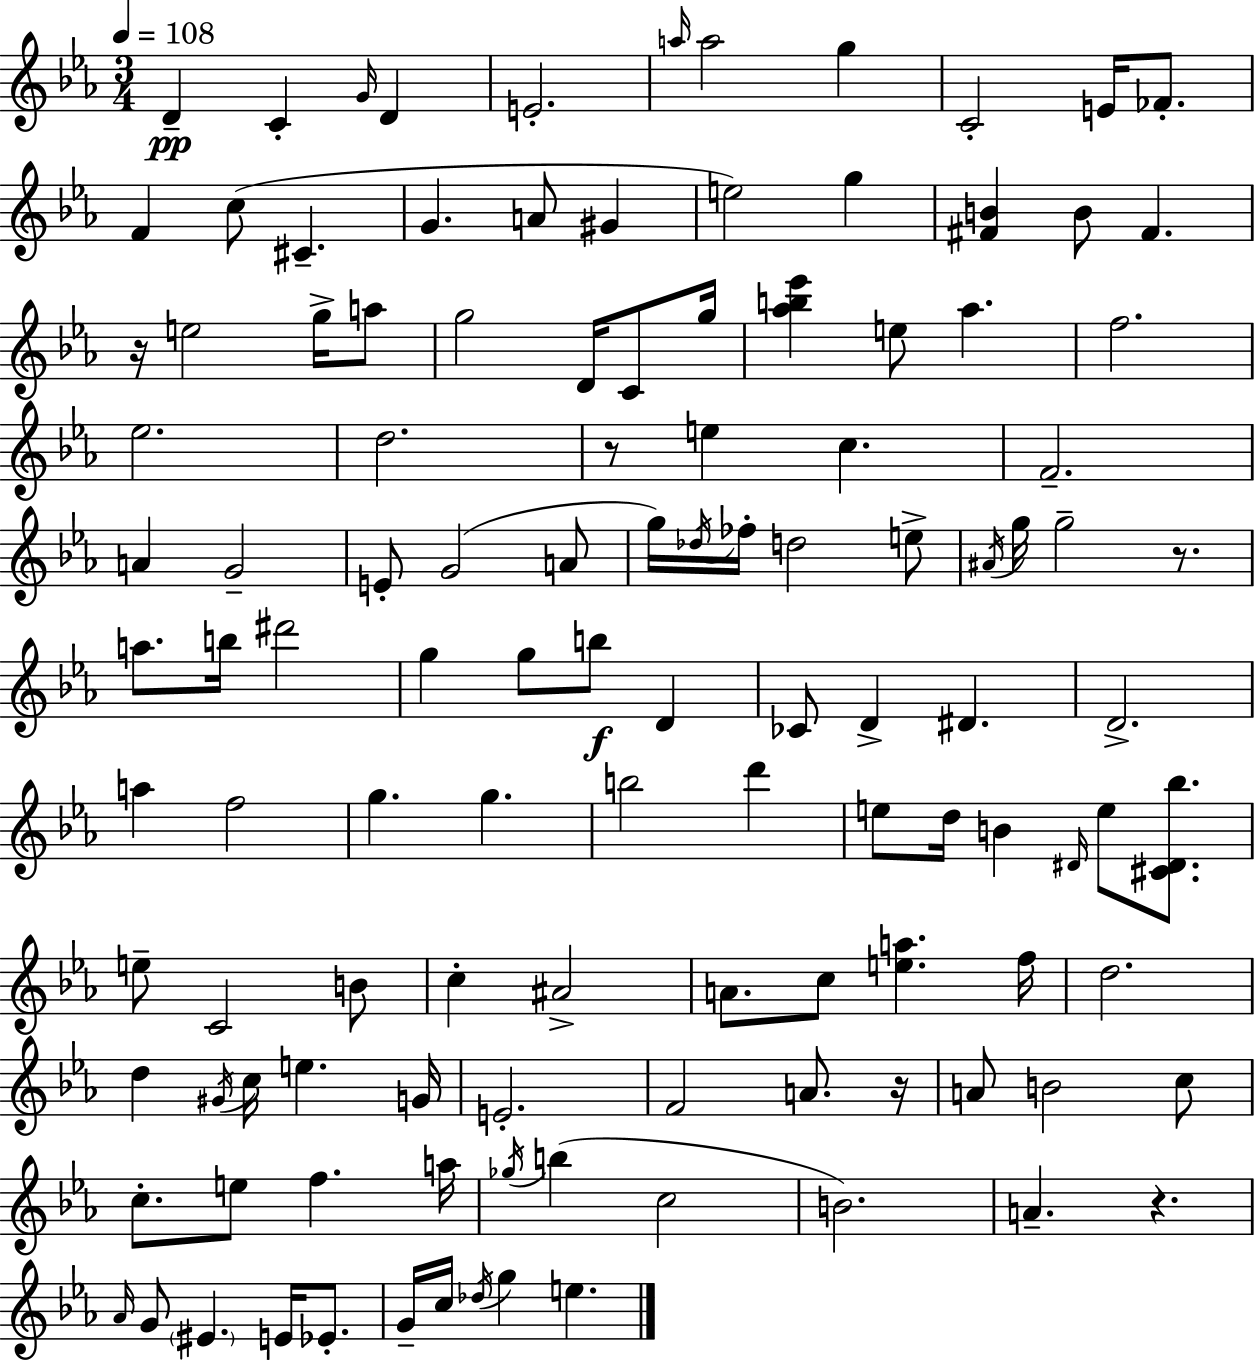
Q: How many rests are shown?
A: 5